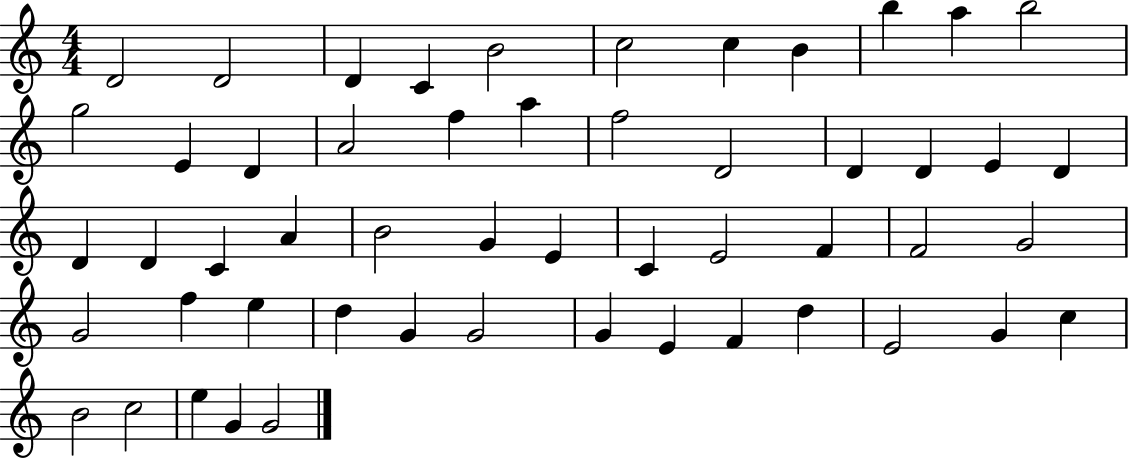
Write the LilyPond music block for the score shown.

{
  \clef treble
  \numericTimeSignature
  \time 4/4
  \key c \major
  d'2 d'2 | d'4 c'4 b'2 | c''2 c''4 b'4 | b''4 a''4 b''2 | \break g''2 e'4 d'4 | a'2 f''4 a''4 | f''2 d'2 | d'4 d'4 e'4 d'4 | \break d'4 d'4 c'4 a'4 | b'2 g'4 e'4 | c'4 e'2 f'4 | f'2 g'2 | \break g'2 f''4 e''4 | d''4 g'4 g'2 | g'4 e'4 f'4 d''4 | e'2 g'4 c''4 | \break b'2 c''2 | e''4 g'4 g'2 | \bar "|."
}